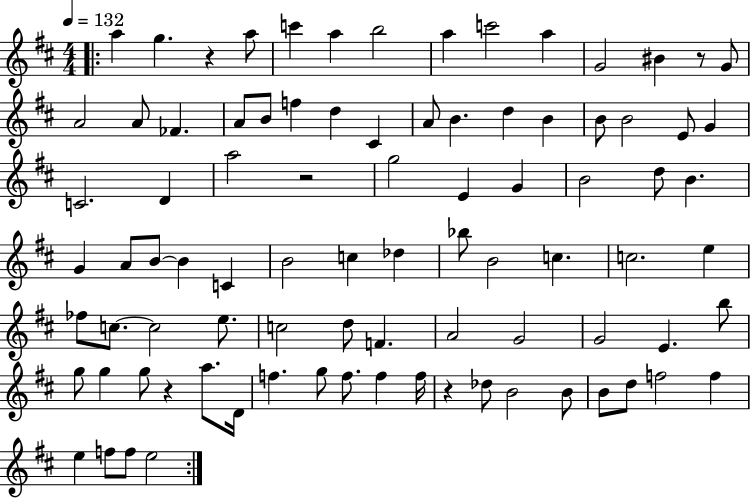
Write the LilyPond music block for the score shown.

{
  \clef treble
  \numericTimeSignature
  \time 4/4
  \key d \major
  \tempo 4 = 132
  \repeat volta 2 { \bar ".|:" a''4 g''4. r4 a''8 | c'''4 a''4 b''2 | a''4 c'''2 a''4 | g'2 bis'4 r8 g'8 | \break a'2 a'8 fes'4. | a'8 b'8 f''4 d''4 cis'4 | a'8 b'4. d''4 b'4 | b'8 b'2 e'8 g'4 | \break c'2. d'4 | a''2 r2 | g''2 e'4 g'4 | b'2 d''8 b'4. | \break g'4 a'8 b'8~ b'4 c'4 | b'2 c''4 des''4 | bes''8 b'2 c''4. | c''2. e''4 | \break fes''8 c''8.~ c''2 e''8. | c''2 d''8 f'4. | a'2 g'2 | g'2 e'4. b''8 | \break g''8 g''4 g''8 r4 a''8. d'16 | f''4. g''8 f''8. f''4 f''16 | r4 des''8 b'2 b'8 | b'8 d''8 f''2 f''4 | \break e''4 f''8 f''8 e''2 | }
}